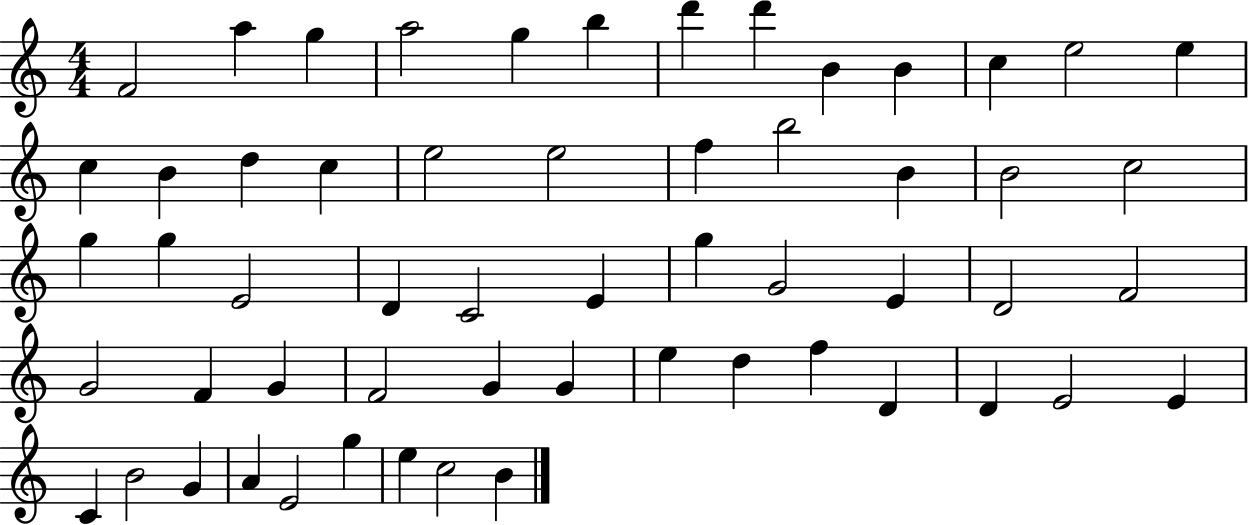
F4/h A5/q G5/q A5/h G5/q B5/q D6/q D6/q B4/q B4/q C5/q E5/h E5/q C5/q B4/q D5/q C5/q E5/h E5/h F5/q B5/h B4/q B4/h C5/h G5/q G5/q E4/h D4/q C4/h E4/q G5/q G4/h E4/q D4/h F4/h G4/h F4/q G4/q F4/h G4/q G4/q E5/q D5/q F5/q D4/q D4/q E4/h E4/q C4/q B4/h G4/q A4/q E4/h G5/q E5/q C5/h B4/q